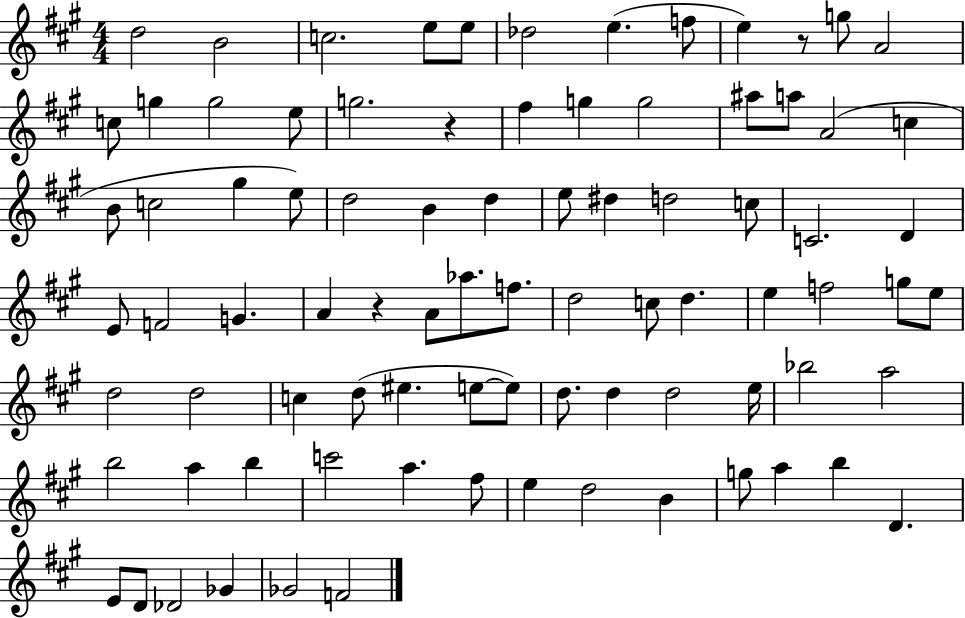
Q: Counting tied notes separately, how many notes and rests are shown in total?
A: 85